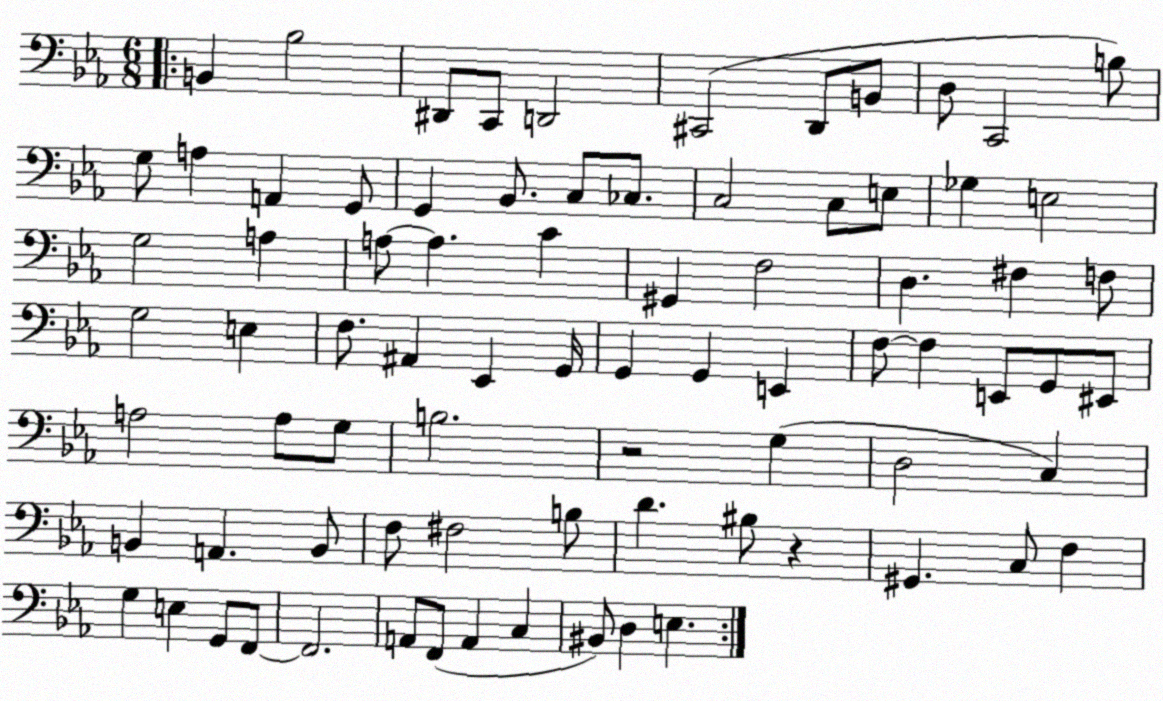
X:1
T:
M:6/8
L:1/8
K:Eb clef=bass
|: =B,,2 _B,4 | ^D,, C,, =D,,4 | (^C,,4 D,, =B,, | D, C,,4 =B,) |
G, =A,2 =A,,2 G,, | G,,2 B,,3/2 C, _C,3/2 | C,4 C, =E, | _G,2 =E,4 |
G,4 =A,2 | =A,- =A,3 C2 | ^G,,2 F,4 | D,3 ^F,2 =F, |
G,4 =E,2 | F,3/2 ^A,,2 E,,2 G,,/2 | G,,2 G,,2 =E,,2 | F,- F,2 =E,, G,, ^E,, |
=A,4 =A, G, | =B,6 | z4 (G,2 | D,4 C,2) |
=B,,2 =A,,3 =B,, | F, ^F,4 =B, | D3 ^B, z2 | ^G,,3 C, F,2 |
G,2 =E,2 G,, F,,- | F,,6 | =A,, (F,, =A,,2 C,2 | ^B,,) D,2 =E,3 :|